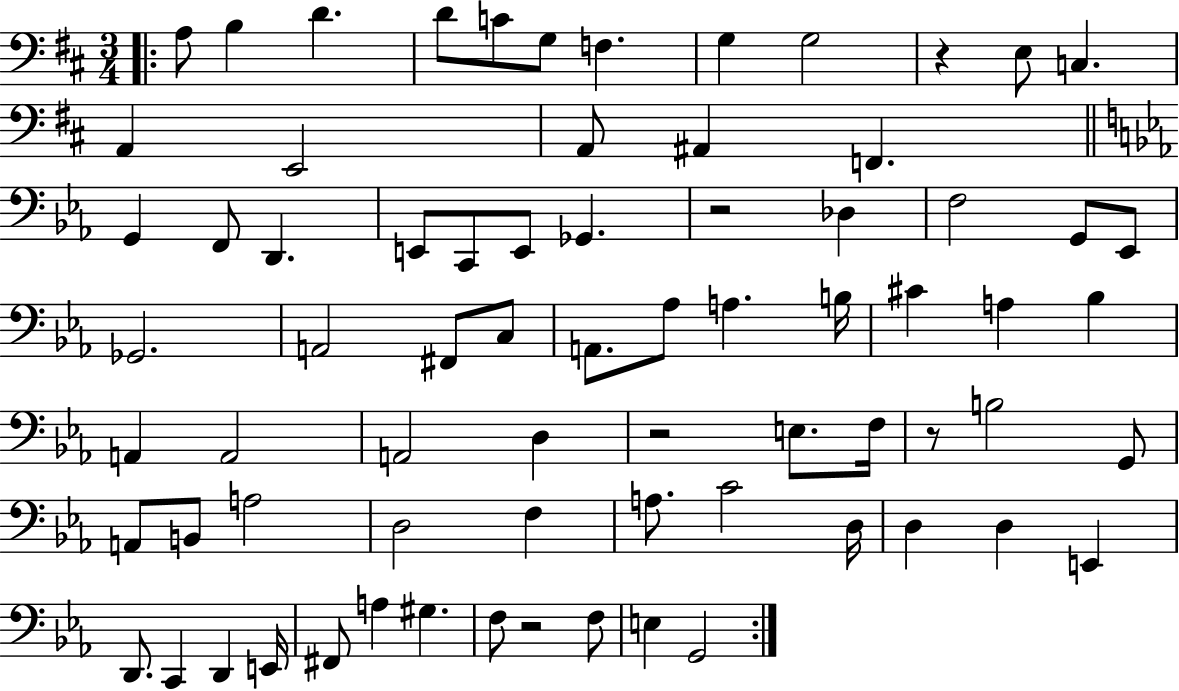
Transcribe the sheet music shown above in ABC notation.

X:1
T:
M:3/4
L:1/8
K:D clef=bass
|: A, B,2 D3 | D =C G, =F,3 | G,2 G,4 | z2 E, =C,3 |
A,,2 E,,4 | A,, ^A,,2 =F,,3 ||
K:Eb clef=bass
G,,2 F,, D,,3 | =E,, C,, =E,, _G,,3 | z4 _D,2 | F,4 G,, E,, |
_G,,6 | =A,,4 ^F,, C, | =A,,3/2 _A, =A,3 =B,/2 | ^C2 =A,2 B,2 |
=A,,2 =A,,4 | =A,,4 D,2 | z4 =E,3/2 F,/2 | z =B,4 G,, |
=A,, =B,, =A,4 | D,4 F,2 | =A,3/2 C4 D,/2 | D,2 D,2 =E,,2 |
D,,3/2 C,,2 D,,2 =E,,/2 | ^F,, =A,2 ^G,3 | F, z4 F, | =E,2 G,,4 :|